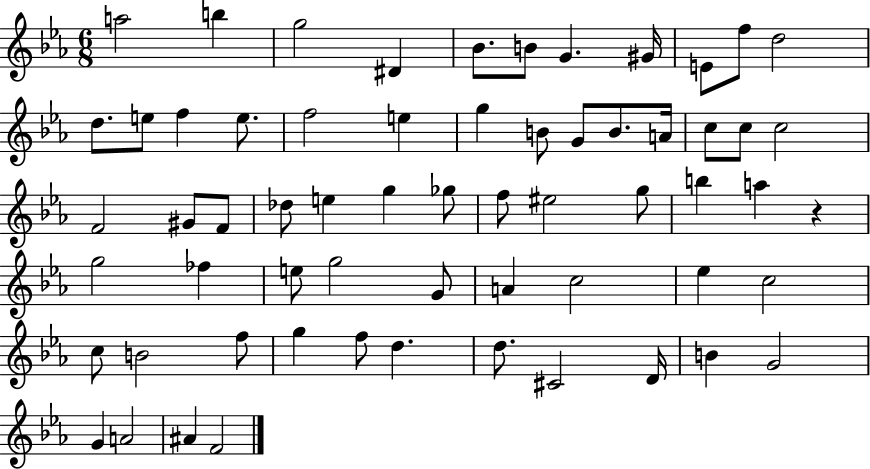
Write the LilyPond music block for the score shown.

{
  \clef treble
  \numericTimeSignature
  \time 6/8
  \key ees \major
  a''2 b''4 | g''2 dis'4 | bes'8. b'8 g'4. gis'16 | e'8 f''8 d''2 | \break d''8. e''8 f''4 e''8. | f''2 e''4 | g''4 b'8 g'8 b'8. a'16 | c''8 c''8 c''2 | \break f'2 gis'8 f'8 | des''8 e''4 g''4 ges''8 | f''8 eis''2 g''8 | b''4 a''4 r4 | \break g''2 fes''4 | e''8 g''2 g'8 | a'4 c''2 | ees''4 c''2 | \break c''8 b'2 f''8 | g''4 f''8 d''4. | d''8. cis'2 d'16 | b'4 g'2 | \break g'4 a'2 | ais'4 f'2 | \bar "|."
}